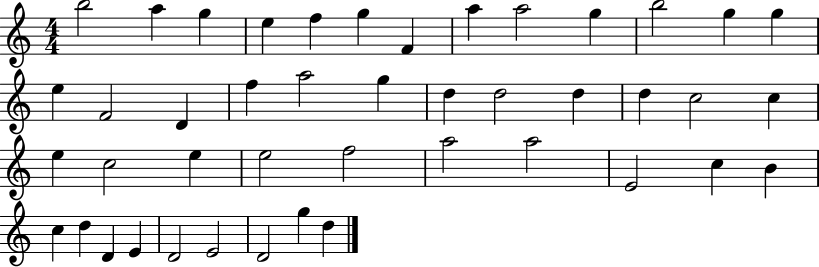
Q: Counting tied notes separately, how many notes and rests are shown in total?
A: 44